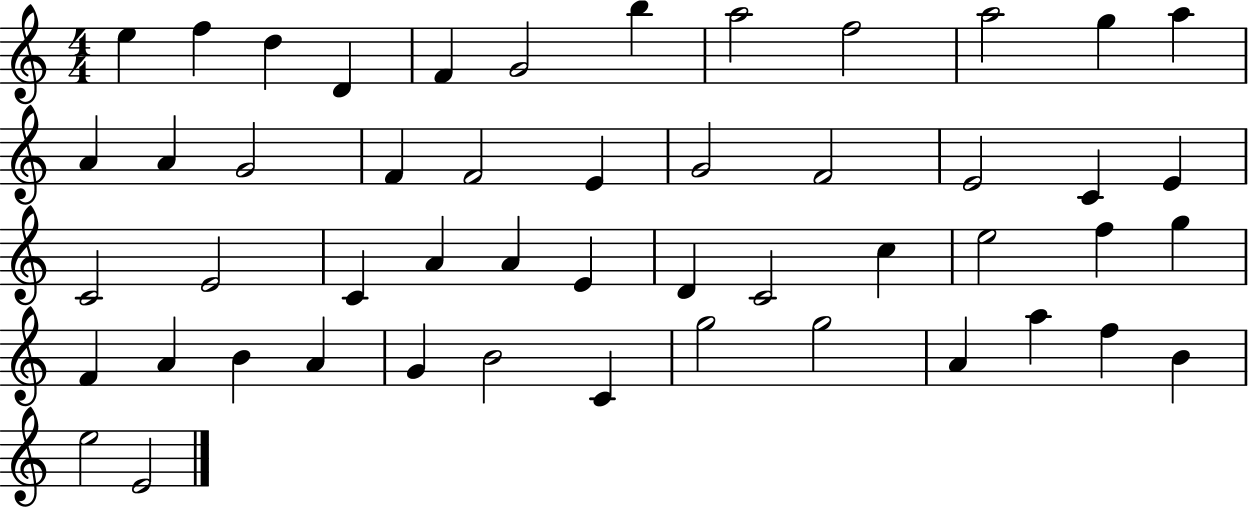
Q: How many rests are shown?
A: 0